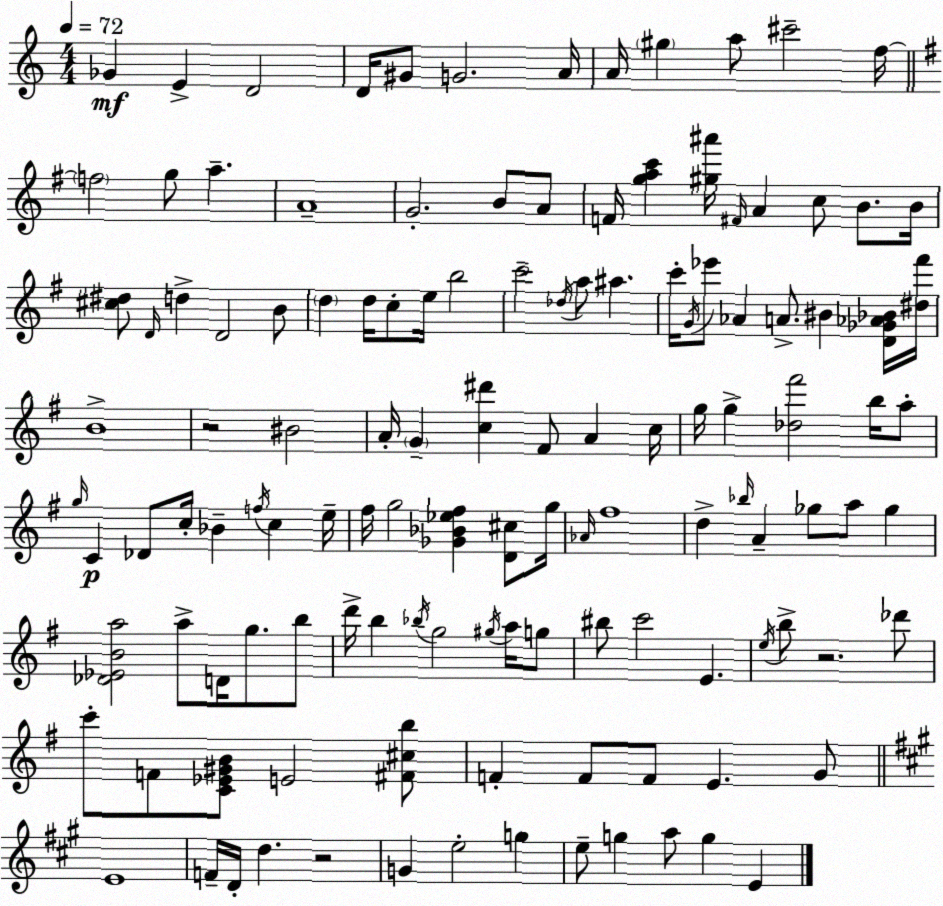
X:1
T:
M:4/4
L:1/8
Q:1/4=72
K:C
!mf!_G2 !accent!E2 D4 | D/2 ^G =G6 A/2 | A/2 ^g2 a !tenuto!^c'4 f/2- ||
K:Em
=f4 g !tenuto!a3 | !tenuto!A8 | .G6 B A | =F/2 [gac']2 [^g^a']/2 {^F/2} =A2 c B3/2 B/2 |
[^c^d] {=D/2} !accent!=d2 =D4 B | d2 d/2 .c e/2 b4 | !tenuto!c'4 {/_d/2} a ^a3 | .c'/2 {/G/2} _e' _A2 !accent!=A3/2 ^B2 [D_G_A_B]/2 [^df']/2 |
!accent!B8 | z4 ^B4 | .A/2 !tenuto!G2 [c^d']2 F A2 c/2 | g/2 !accent!g2 [_df']4 b/2 .a |
{g/2} !p!C2 _D .c/2 !tenuto!_B2 {/=f/2} c2 !tenuto!e/2 | f/2 g4 [_G_B_ef]2 [D^c] =g/2 | {_A/2} f8 | !accent!d2 {_b/2} !tenuto!A2 _g a _g2 |
[_D_EBa]4 !accent!a =D/2 g3/2 b | !accent!d'/2 b2 {/_b/2} g4 {/^g/2} a/2 =g | ^b c'4 E3 | {/e/2} !accent!b z6 _d' |
.c' =F [C_E^GB] =E4 [^F^cb] | .=F2 =F =F E3 G ||
K:A
E8 | !tenuto!=F/2 .D/2 d3 z4 | =G2 .e4 =g2 | !tenuto!e =g2 a =g2 E2 |]